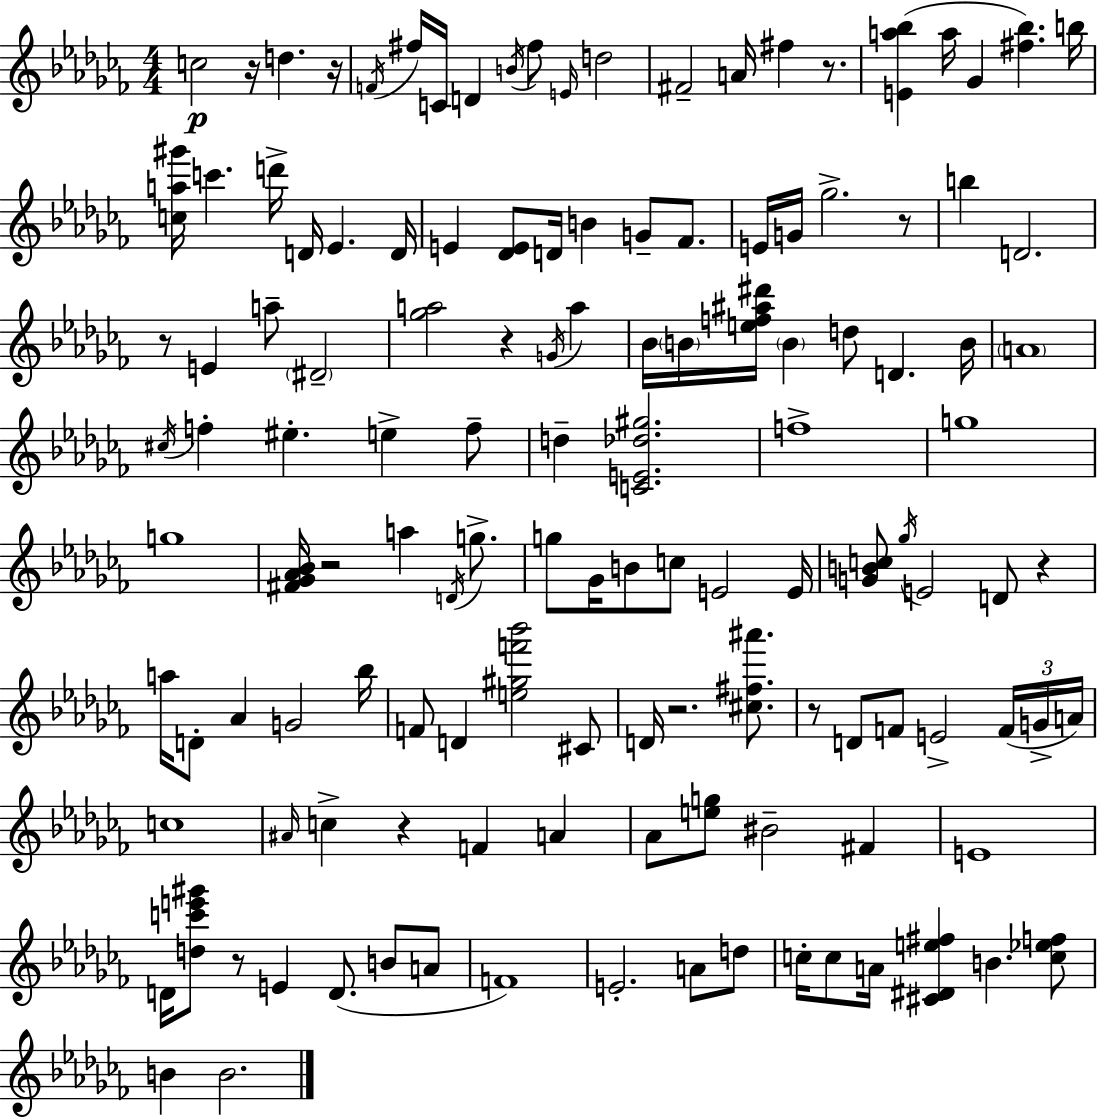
X:1
T:
M:4/4
L:1/8
K:Abm
!p!=c4 z/2 =d3 z/2 | {/=F/2} ^f/2 =C/2 =D2 {/=B/2} ^f {=E/2} =d4 | !tenuto!^F4 =A/2 ^f2 z3/2 | ([=E=ab]2 =a/2 G2 [^fb]3) =b/2 |
[=c=a^g']/2 =c'3 !accent!=d'/2 =D/2 E3 =D/2 | =E2 [D=E] =D/2 =B2 !tenuto!=G F3/2 | =E/2 =G/2 !accent!_g6 z | =b2 =D6 |
z =E2 !tenuto!=a !tenuto!^D4 | [g=a]4 z2 {/=G/2} =a2 | B/2 =B/2 [=e=f^a^d']/2 =B2 =d =D3 =B/2 | =A8 |
{/^c/2} .=f2 .^e3 !accent!=e2 !tenuto!=f | !tenuto!=d2 [=C=E_d^g]6 | !accent!=f8 | =g8 |
=g8 | [^FGAB]/2 z4 =a2 {/=D/2} !accent!=g3/2 | =g _G/2 =B =c =E4 =E/2 | [=G=B=c] {/_g/2} =E4 =D z2 |
=a/2 .=D _A2 =G4 b/2 | =F =D2 [=e^g=f'b']4 ^C | =D/2 z6 [^c^f^a']3/2 | z =D =F !accent!=E4 (3(=F/2 !accent!=G/2 =A/2) |
=c8 | {^A/2} !accent!=c2 z2 =F2 =A2 | A [=e=g] !tenuto!^B4 ^F2 | =E8 |
=D/2 [=d=c'=e'^g'] z =E2 (=D3/2 =B =A | =F8) | .=E6 =A =d | .=c/2 =c =A/2 [^C^D=e^f]2 =B3 [=c_e=f] |
=B2 =B6 |]